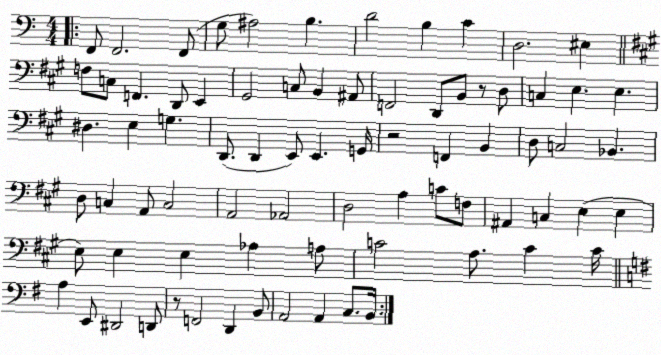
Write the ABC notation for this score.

X:1
T:
M:4/4
L:1/8
K:C clef=bass
|: F,, F,,6 (F,, | G, ^A,4) B,3 | D4 B,2 C2 | D,6 ^E,2 ||
K:A clef=bass
=F, =C, =F,,3 D,, E,,2 | G,,4 =C, B,,2 ^A,, | =F,,4 D,, B,, z D, | =C,2 E,3 E,3 |
^D,3 E,2 =G,3 | (D,,3/2 D,,2 E,,) E,,3 =G,,/2 | z4 =F,,2 B,,2 | D, =C,4 _B,,3 |
D, =C,2 A,, =C,4 | A,,4 _A,,4 | D,4 A,2 =C =F, | ^A,,2 =C,2 (E,2 E,2 |
E,) E,2 E,2 _A,2 =A, | =C4 A,3/2 =C2 =C/2 ||
K:Em clef=bass
A,2 E,, ^D,,4 =D,, | z =F,,4 D,,2 B,, | A,,4 A,,2 C,3/2 B,,/2 :|